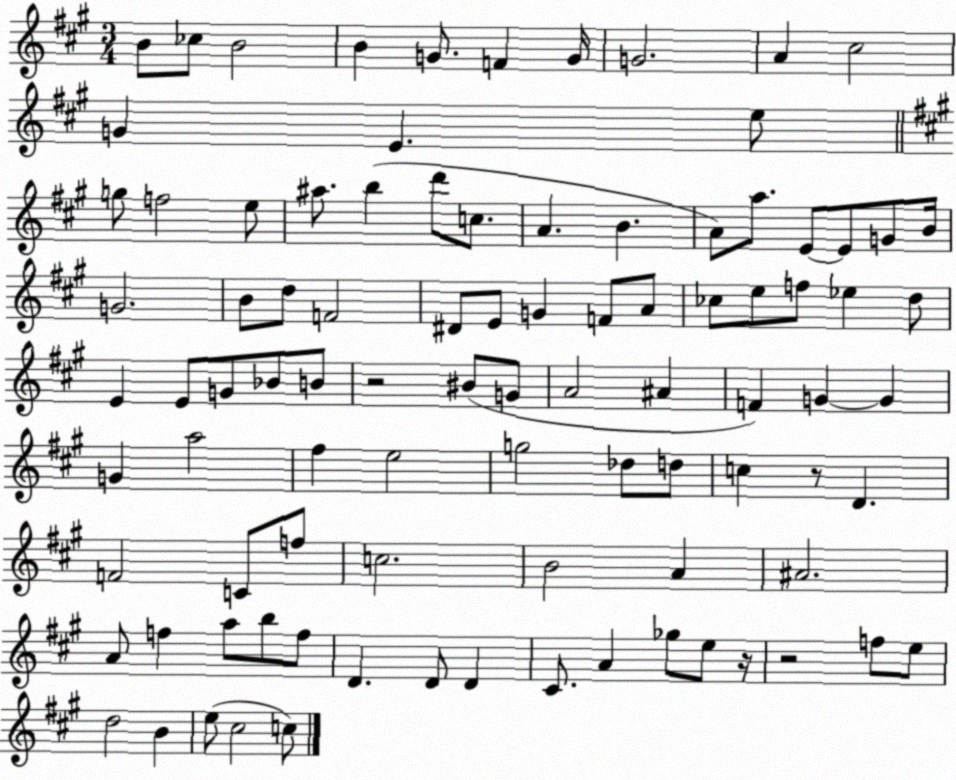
X:1
T:
M:3/4
L:1/8
K:A
B _c B4 | B2 =G3/2 =F2 =G/2 | =G6 | A2 c4 |
=G2 E3 e ||
K:A
=g =f4 e | ^a3/2 (b2 d' =c3/2 | A3 B3 | A) a3/2 E- E =G B/2 |
=G6 | B d =F4 | ^D E =G2 =F A | _c e =f _e2 d |
E2 E =G _B =B | z4 (^B =G | A4 ^A2 | =F2) =G2- =G2 |
=G2 a4 | f2 e4 | =g4 _d =d | =c2 z D3 |
=F4 =C =f | =c6 | B4 A2 | ^A6 |
A =f2 a b =f | D3 D D2 | C3/2 A2 _g e z/2 | z4 =f e |
d4 B2 | (e c4 =c) |]